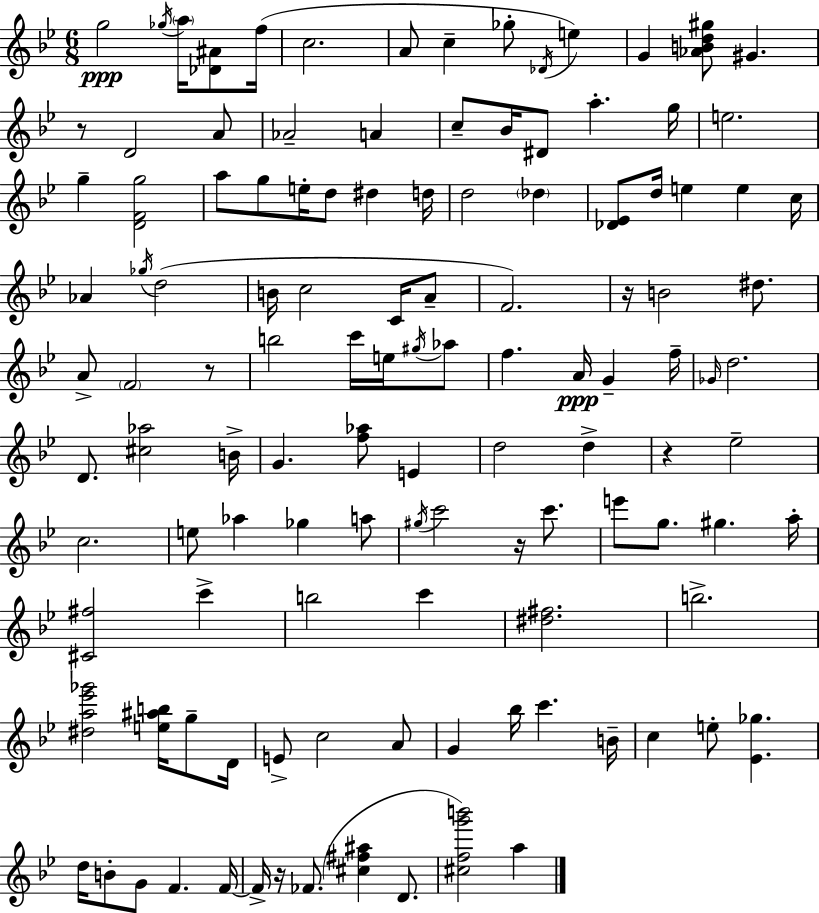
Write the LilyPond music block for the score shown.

{
  \clef treble
  \numericTimeSignature
  \time 6/8
  \key bes \major
  g''2\ppp \acciaccatura { ges''16 } \parenthesize a''16 <des' ais'>8 f''16( | c''2. | a'8 c''4-- ges''8-. \acciaccatura { des'16 }) e''4 | g'4 <aes' b' d'' gis''>8 gis'4. | \break r8 d'2 a'8 | aes'2-- a'4 | c''8-- bes'16 dis'8 a''4.-. g''16 | e''2. | \break g''4-- <d' f' g''>2 | a''8 g''8 e''16-. d''8 dis''4 d''16 | d''2 \parenthesize des''4 | <des' ees'>8 d''16 e''4 e''4 c''16 | \break aes'4 \acciaccatura { ges''16 } d''2( | b'16 c''2 c'16 a'8-- | f'2.) | r16 b'2 dis''8. | \break a'8-> \parenthesize f'2 r8 | b''2 c'''16 e''16 \acciaccatura { gis''16 } aes''8 | f''4. a'16\ppp g'4-- f''16-- | \grace { ges'16 } d''2. | \break d'8. <cis'' aes''>2 b'16-> | g'4. <f'' aes''>8 e'4 | d''2 d''4-> | r4 ees''2-- | \break c''2. | e''8 aes''4 ges''4 a''8 | \acciaccatura { gis''16 } c'''2 r16 c'''8. | e'''8 g''8. gis''4. a''16-. | \break <cis' fis''>2 c'''4-> | b''2 c'''4 | <dis'' fis''>2. | b''2.-> | \break <dis'' a'' ees''' ges'''>2 <e'' ais'' b''>16 g''8-- d'16 | e'8-> c''2 a'8 | g'4 bes''16 c'''4. b'16-- | c''4 e''8-. <ees' ges''>4. | \break d''16 b'8-. g'8 f'4. f'16~ | f'16-> r16 fes'8.( <cis'' fis'' ais''>4 d'8. | <cis'' f'' g''' b'''>2) a''4 | \bar "|."
}